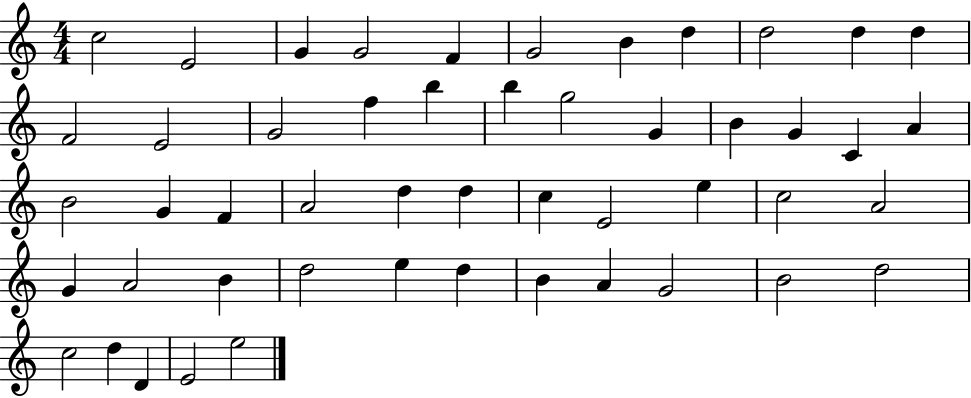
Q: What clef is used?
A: treble